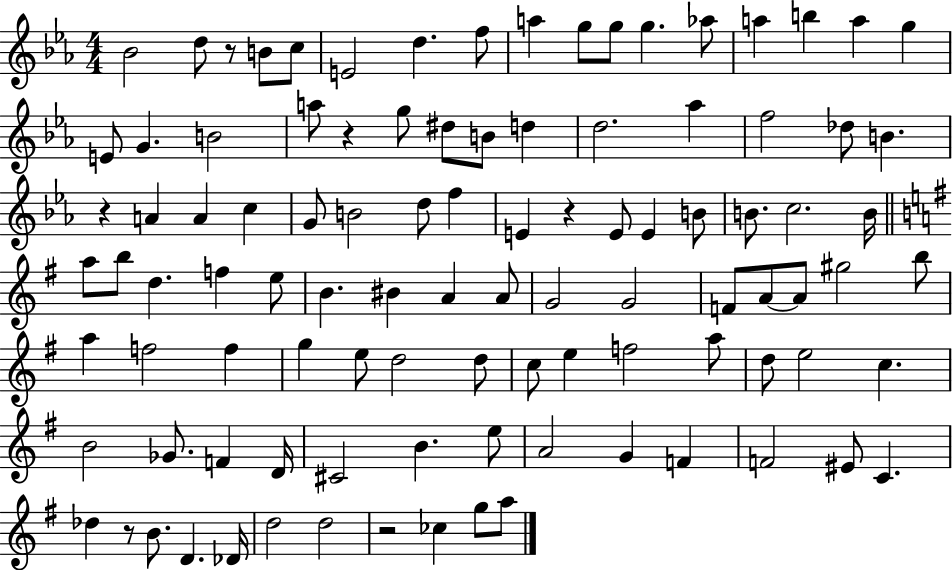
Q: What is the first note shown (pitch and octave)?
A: Bb4